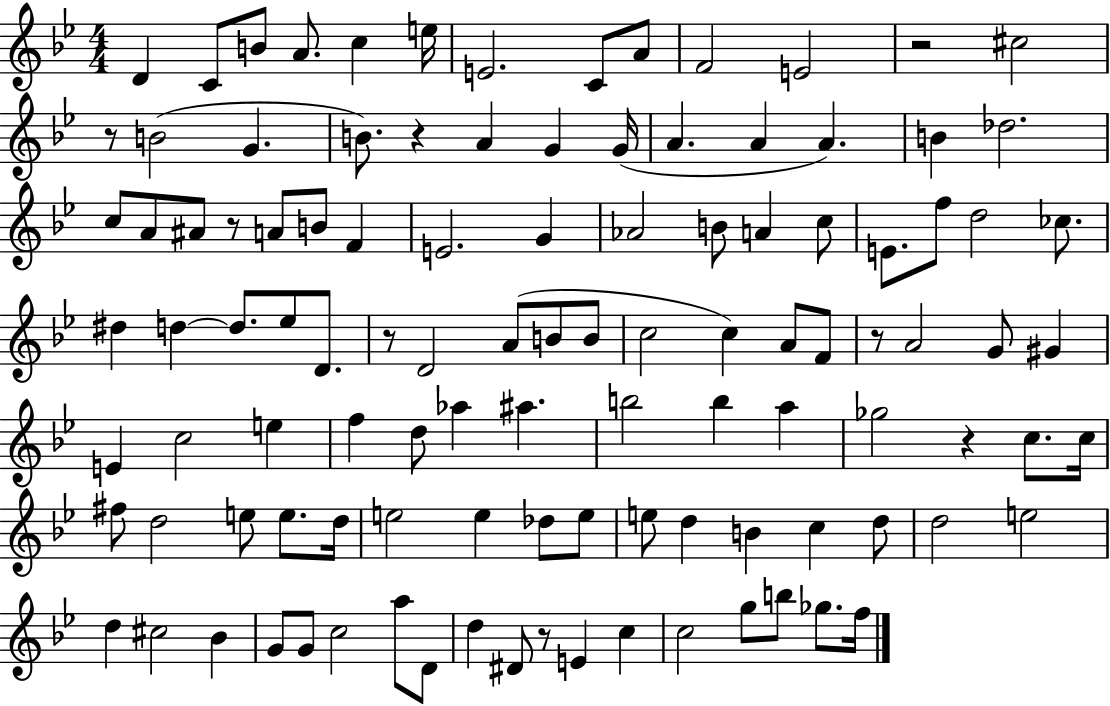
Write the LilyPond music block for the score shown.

{
  \clef treble
  \numericTimeSignature
  \time 4/4
  \key bes \major
  d'4 c'8 b'8 a'8. c''4 e''16 | e'2. c'8 a'8 | f'2 e'2 | r2 cis''2 | \break r8 b'2( g'4. | b'8.) r4 a'4 g'4 g'16( | a'4. a'4 a'4.) | b'4 des''2. | \break c''8 a'8 ais'8 r8 a'8 b'8 f'4 | e'2. g'4 | aes'2 b'8 a'4 c''8 | e'8. f''8 d''2 ces''8. | \break dis''4 d''4~ d''8. ees''8 d'8. | r8 d'2 a'8( b'8 b'8 | c''2 c''4) a'8 f'8 | r8 a'2 g'8 gis'4 | \break e'4 c''2 e''4 | f''4 d''8 aes''4 ais''4. | b''2 b''4 a''4 | ges''2 r4 c''8. c''16 | \break fis''8 d''2 e''8 e''8. d''16 | e''2 e''4 des''8 e''8 | e''8 d''4 b'4 c''4 d''8 | d''2 e''2 | \break d''4 cis''2 bes'4 | g'8 g'8 c''2 a''8 d'8 | d''4 dis'8 r8 e'4 c''4 | c''2 g''8 b''8 ges''8. f''16 | \break \bar "|."
}